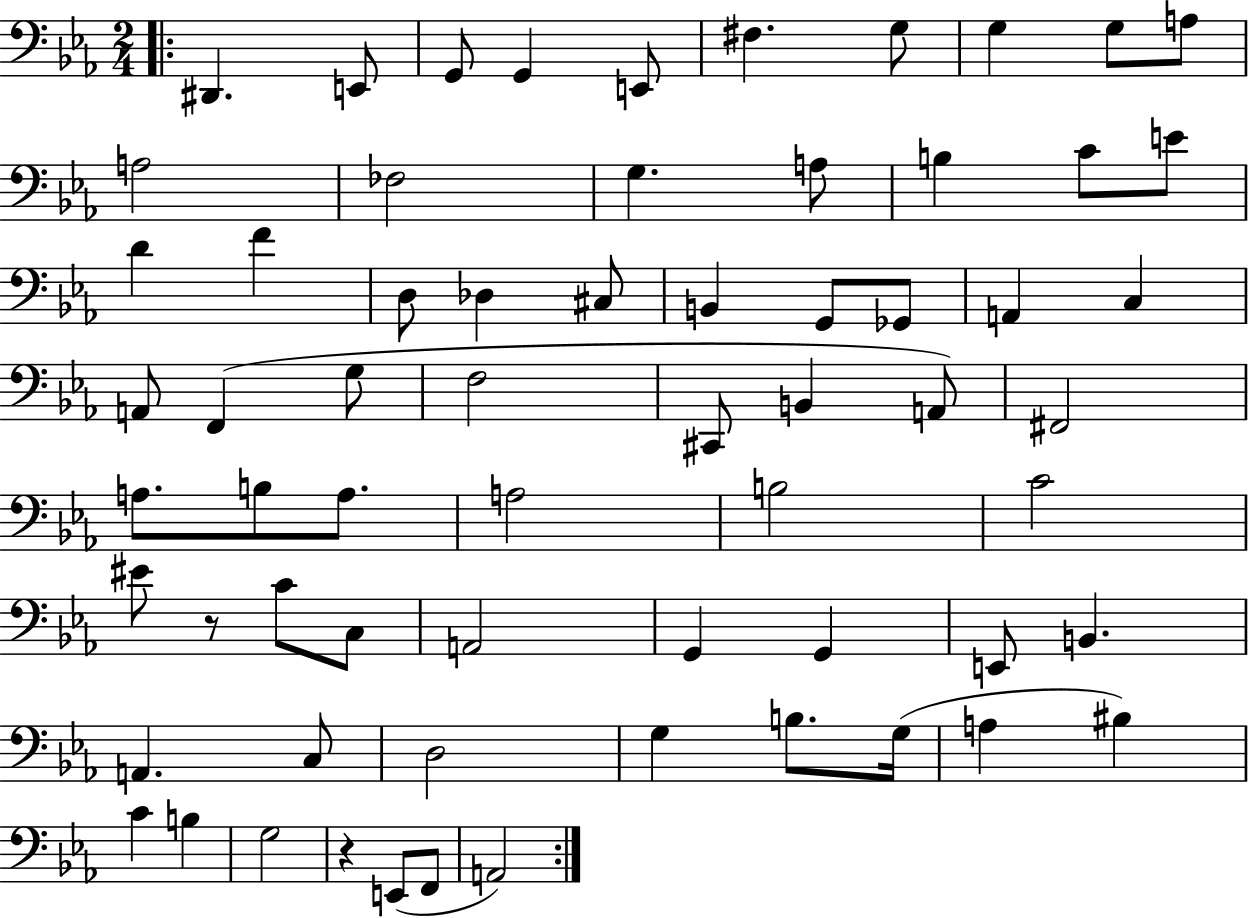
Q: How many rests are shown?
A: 2